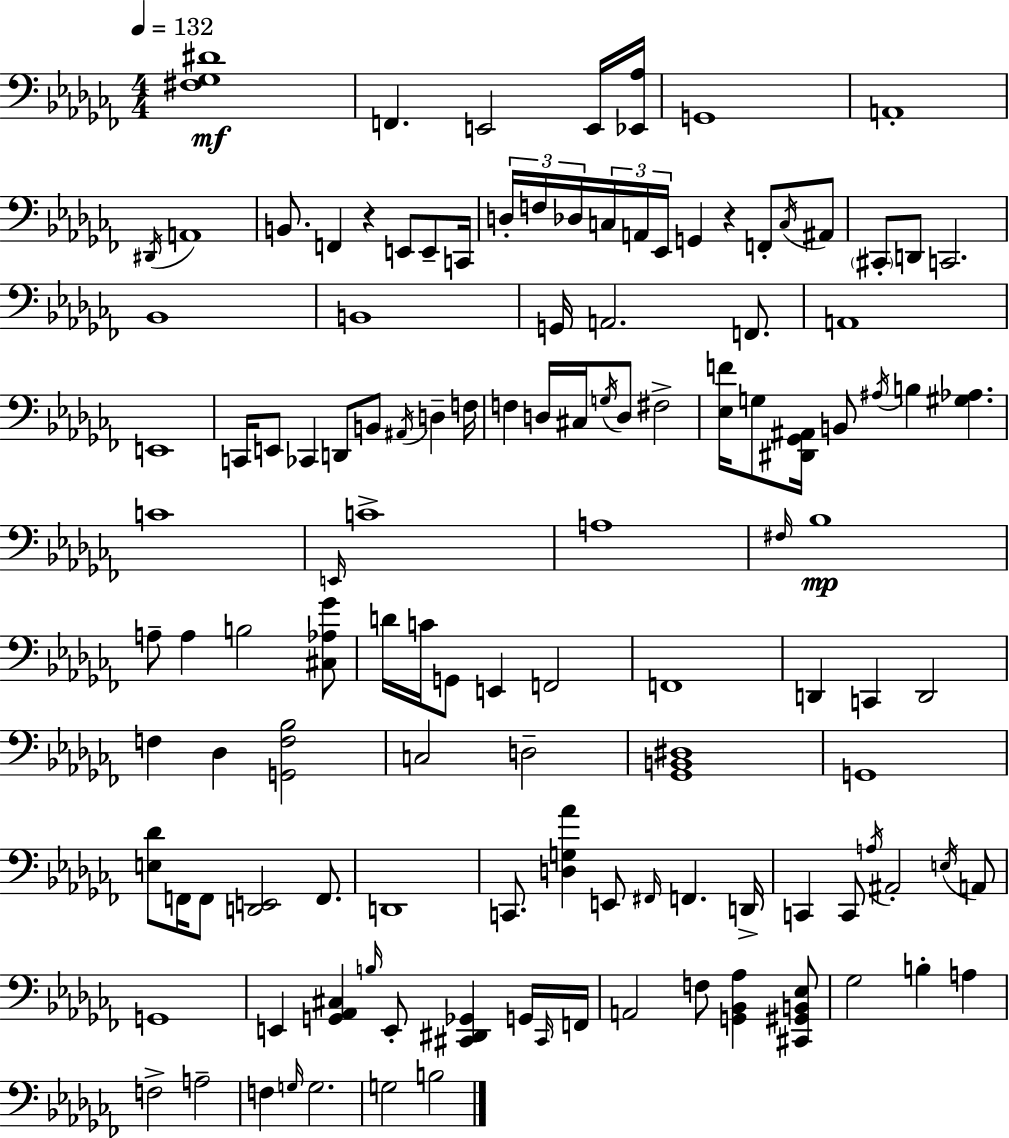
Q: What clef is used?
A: bass